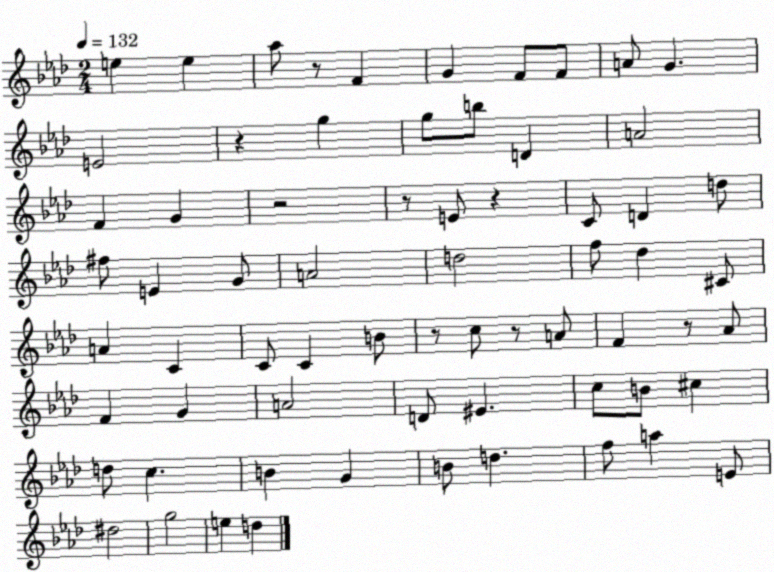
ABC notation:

X:1
T:
M:2/4
L:1/8
Q:1/4=132
K:Ab
=e2 =e2 | a z F2 | G2 F F | =A G3 |
=E4 | z2 g2 | g =b =D2 | =A4 |
F2 G2 | z4 | z =E z2 | C =D2 =d |
^f =E2 G | =A4 | =d4 | f d2 ^C |
=A2 C2 | C C2 =B | z c z =A | F2 z A |
F2 G2 | =A4 | =D ^E3 | c =B ^c2 |
=d c3 | =B2 G2 | =B =d3 | f =a2 =E |
^d4 | g4 | =e2 =d2 |]